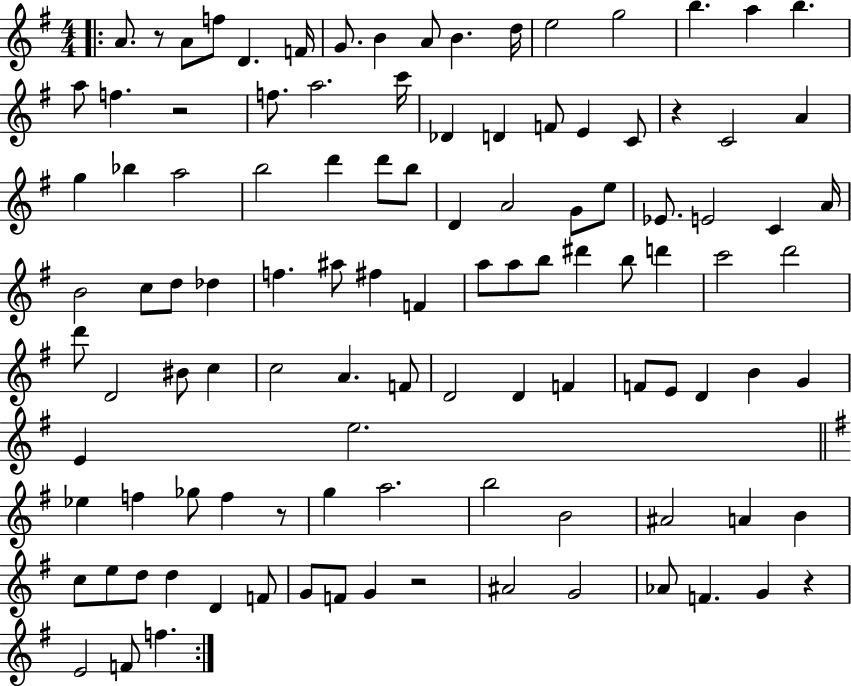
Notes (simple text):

A4/e. R/e A4/e F5/e D4/q. F4/s G4/e. B4/q A4/e B4/q. D5/s E5/h G5/h B5/q. A5/q B5/q. A5/e F5/q. R/h F5/e. A5/h. C6/s Db4/q D4/q F4/e E4/q C4/e R/q C4/h A4/q G5/q Bb5/q A5/h B5/h D6/q D6/e B5/e D4/q A4/h G4/e E5/e Eb4/e. E4/h C4/q A4/s B4/h C5/e D5/e Db5/q F5/q. A#5/e F#5/q F4/q A5/e A5/e B5/e D#6/q B5/e D6/q C6/h D6/h D6/e D4/h B#4/e C5/q C5/h A4/q. F4/e D4/h D4/q F4/q F4/e E4/e D4/q B4/q G4/q E4/q E5/h. Eb5/q F5/q Gb5/e F5/q R/e G5/q A5/h. B5/h B4/h A#4/h A4/q B4/q C5/e E5/e D5/e D5/q D4/q F4/e G4/e F4/e G4/q R/h A#4/h G4/h Ab4/e F4/q. G4/q R/q E4/h F4/e F5/q.